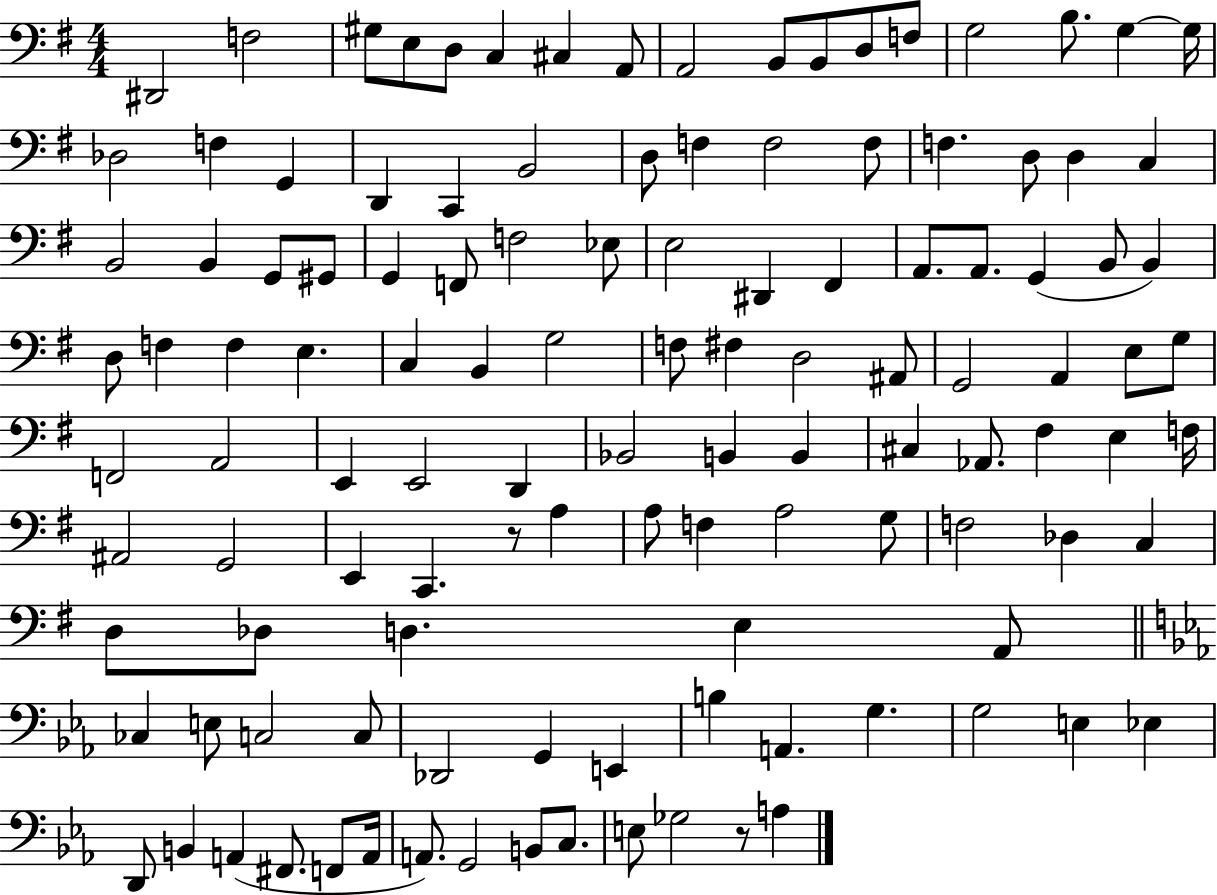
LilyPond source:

{
  \clef bass
  \numericTimeSignature
  \time 4/4
  \key g \major
  dis,2 f2 | gis8 e8 d8 c4 cis4 a,8 | a,2 b,8 b,8 d8 f8 | g2 b8. g4~ g16 | \break des2 f4 g,4 | d,4 c,4 b,2 | d8 f4 f2 f8 | f4. d8 d4 c4 | \break b,2 b,4 g,8 gis,8 | g,4 f,8 f2 ees8 | e2 dis,4 fis,4 | a,8. a,8. g,4( b,8 b,4) | \break d8 f4 f4 e4. | c4 b,4 g2 | f8 fis4 d2 ais,8 | g,2 a,4 e8 g8 | \break f,2 a,2 | e,4 e,2 d,4 | bes,2 b,4 b,4 | cis4 aes,8. fis4 e4 f16 | \break ais,2 g,2 | e,4 c,4. r8 a4 | a8 f4 a2 g8 | f2 des4 c4 | \break d8 des8 d4. e4 a,8 | \bar "||" \break \key c \minor ces4 e8 c2 c8 | des,2 g,4 e,4 | b4 a,4. g4. | g2 e4 ees4 | \break d,8 b,4 a,4( fis,8. f,8 a,16 | a,8.) g,2 b,8 c8. | e8 ges2 r8 a4 | \bar "|."
}